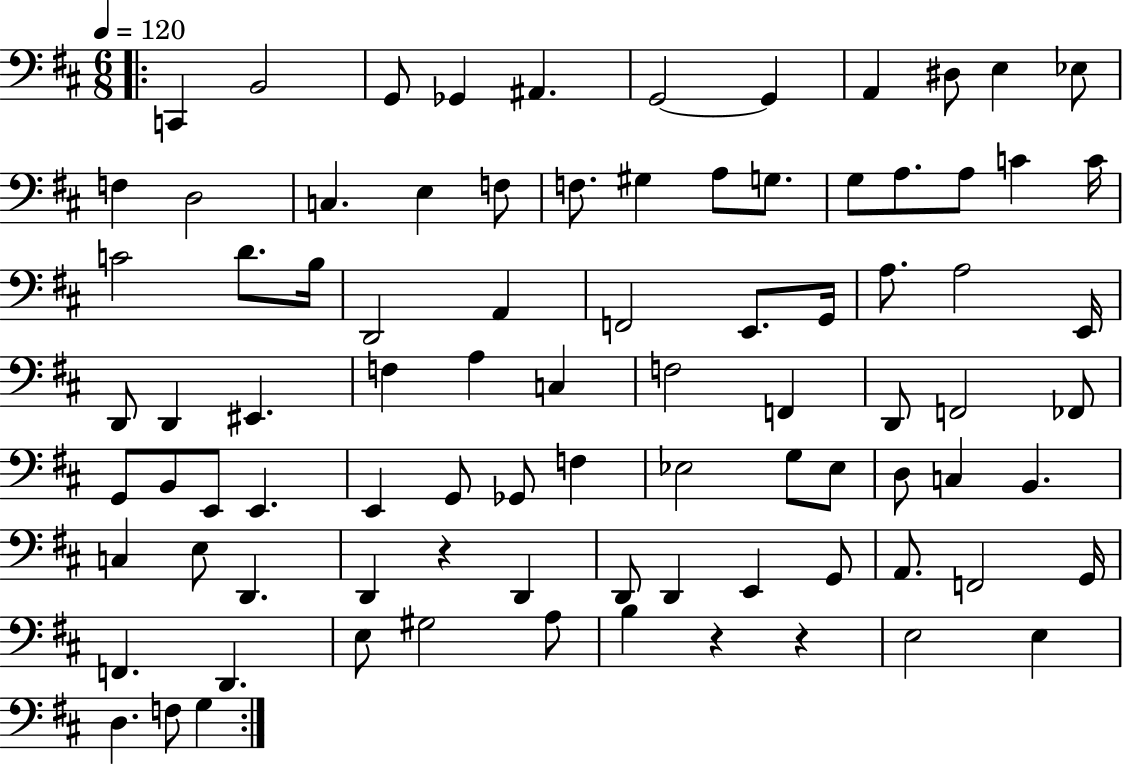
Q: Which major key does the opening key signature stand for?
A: D major